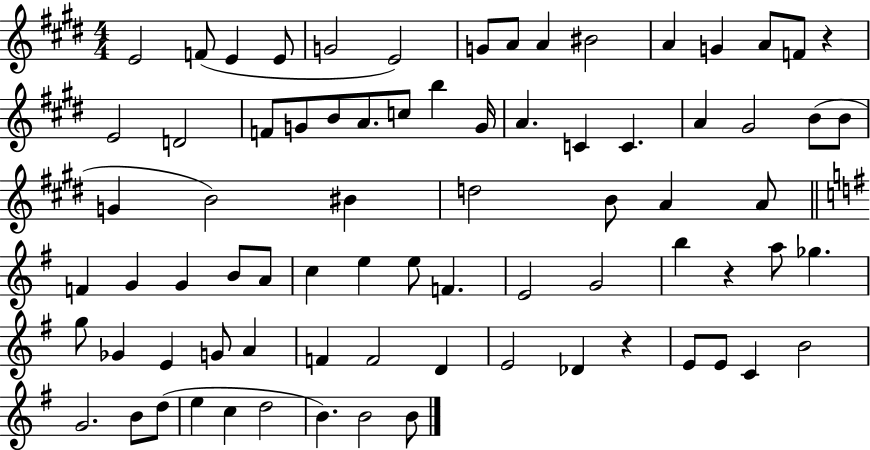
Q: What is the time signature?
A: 4/4